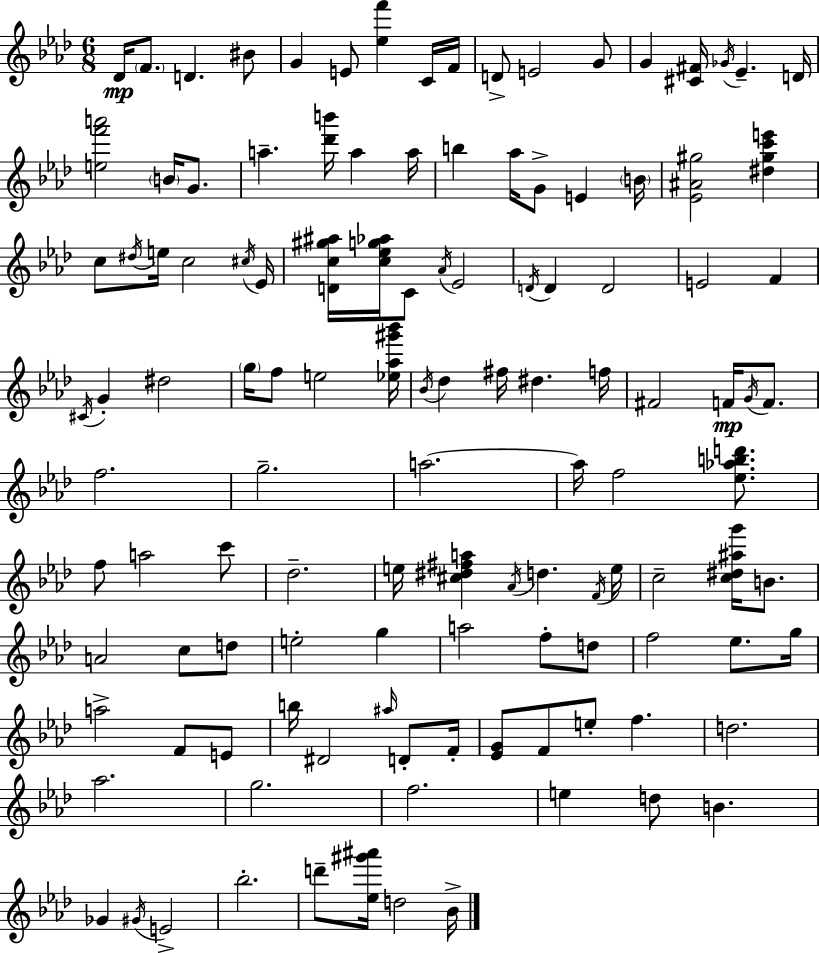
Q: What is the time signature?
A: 6/8